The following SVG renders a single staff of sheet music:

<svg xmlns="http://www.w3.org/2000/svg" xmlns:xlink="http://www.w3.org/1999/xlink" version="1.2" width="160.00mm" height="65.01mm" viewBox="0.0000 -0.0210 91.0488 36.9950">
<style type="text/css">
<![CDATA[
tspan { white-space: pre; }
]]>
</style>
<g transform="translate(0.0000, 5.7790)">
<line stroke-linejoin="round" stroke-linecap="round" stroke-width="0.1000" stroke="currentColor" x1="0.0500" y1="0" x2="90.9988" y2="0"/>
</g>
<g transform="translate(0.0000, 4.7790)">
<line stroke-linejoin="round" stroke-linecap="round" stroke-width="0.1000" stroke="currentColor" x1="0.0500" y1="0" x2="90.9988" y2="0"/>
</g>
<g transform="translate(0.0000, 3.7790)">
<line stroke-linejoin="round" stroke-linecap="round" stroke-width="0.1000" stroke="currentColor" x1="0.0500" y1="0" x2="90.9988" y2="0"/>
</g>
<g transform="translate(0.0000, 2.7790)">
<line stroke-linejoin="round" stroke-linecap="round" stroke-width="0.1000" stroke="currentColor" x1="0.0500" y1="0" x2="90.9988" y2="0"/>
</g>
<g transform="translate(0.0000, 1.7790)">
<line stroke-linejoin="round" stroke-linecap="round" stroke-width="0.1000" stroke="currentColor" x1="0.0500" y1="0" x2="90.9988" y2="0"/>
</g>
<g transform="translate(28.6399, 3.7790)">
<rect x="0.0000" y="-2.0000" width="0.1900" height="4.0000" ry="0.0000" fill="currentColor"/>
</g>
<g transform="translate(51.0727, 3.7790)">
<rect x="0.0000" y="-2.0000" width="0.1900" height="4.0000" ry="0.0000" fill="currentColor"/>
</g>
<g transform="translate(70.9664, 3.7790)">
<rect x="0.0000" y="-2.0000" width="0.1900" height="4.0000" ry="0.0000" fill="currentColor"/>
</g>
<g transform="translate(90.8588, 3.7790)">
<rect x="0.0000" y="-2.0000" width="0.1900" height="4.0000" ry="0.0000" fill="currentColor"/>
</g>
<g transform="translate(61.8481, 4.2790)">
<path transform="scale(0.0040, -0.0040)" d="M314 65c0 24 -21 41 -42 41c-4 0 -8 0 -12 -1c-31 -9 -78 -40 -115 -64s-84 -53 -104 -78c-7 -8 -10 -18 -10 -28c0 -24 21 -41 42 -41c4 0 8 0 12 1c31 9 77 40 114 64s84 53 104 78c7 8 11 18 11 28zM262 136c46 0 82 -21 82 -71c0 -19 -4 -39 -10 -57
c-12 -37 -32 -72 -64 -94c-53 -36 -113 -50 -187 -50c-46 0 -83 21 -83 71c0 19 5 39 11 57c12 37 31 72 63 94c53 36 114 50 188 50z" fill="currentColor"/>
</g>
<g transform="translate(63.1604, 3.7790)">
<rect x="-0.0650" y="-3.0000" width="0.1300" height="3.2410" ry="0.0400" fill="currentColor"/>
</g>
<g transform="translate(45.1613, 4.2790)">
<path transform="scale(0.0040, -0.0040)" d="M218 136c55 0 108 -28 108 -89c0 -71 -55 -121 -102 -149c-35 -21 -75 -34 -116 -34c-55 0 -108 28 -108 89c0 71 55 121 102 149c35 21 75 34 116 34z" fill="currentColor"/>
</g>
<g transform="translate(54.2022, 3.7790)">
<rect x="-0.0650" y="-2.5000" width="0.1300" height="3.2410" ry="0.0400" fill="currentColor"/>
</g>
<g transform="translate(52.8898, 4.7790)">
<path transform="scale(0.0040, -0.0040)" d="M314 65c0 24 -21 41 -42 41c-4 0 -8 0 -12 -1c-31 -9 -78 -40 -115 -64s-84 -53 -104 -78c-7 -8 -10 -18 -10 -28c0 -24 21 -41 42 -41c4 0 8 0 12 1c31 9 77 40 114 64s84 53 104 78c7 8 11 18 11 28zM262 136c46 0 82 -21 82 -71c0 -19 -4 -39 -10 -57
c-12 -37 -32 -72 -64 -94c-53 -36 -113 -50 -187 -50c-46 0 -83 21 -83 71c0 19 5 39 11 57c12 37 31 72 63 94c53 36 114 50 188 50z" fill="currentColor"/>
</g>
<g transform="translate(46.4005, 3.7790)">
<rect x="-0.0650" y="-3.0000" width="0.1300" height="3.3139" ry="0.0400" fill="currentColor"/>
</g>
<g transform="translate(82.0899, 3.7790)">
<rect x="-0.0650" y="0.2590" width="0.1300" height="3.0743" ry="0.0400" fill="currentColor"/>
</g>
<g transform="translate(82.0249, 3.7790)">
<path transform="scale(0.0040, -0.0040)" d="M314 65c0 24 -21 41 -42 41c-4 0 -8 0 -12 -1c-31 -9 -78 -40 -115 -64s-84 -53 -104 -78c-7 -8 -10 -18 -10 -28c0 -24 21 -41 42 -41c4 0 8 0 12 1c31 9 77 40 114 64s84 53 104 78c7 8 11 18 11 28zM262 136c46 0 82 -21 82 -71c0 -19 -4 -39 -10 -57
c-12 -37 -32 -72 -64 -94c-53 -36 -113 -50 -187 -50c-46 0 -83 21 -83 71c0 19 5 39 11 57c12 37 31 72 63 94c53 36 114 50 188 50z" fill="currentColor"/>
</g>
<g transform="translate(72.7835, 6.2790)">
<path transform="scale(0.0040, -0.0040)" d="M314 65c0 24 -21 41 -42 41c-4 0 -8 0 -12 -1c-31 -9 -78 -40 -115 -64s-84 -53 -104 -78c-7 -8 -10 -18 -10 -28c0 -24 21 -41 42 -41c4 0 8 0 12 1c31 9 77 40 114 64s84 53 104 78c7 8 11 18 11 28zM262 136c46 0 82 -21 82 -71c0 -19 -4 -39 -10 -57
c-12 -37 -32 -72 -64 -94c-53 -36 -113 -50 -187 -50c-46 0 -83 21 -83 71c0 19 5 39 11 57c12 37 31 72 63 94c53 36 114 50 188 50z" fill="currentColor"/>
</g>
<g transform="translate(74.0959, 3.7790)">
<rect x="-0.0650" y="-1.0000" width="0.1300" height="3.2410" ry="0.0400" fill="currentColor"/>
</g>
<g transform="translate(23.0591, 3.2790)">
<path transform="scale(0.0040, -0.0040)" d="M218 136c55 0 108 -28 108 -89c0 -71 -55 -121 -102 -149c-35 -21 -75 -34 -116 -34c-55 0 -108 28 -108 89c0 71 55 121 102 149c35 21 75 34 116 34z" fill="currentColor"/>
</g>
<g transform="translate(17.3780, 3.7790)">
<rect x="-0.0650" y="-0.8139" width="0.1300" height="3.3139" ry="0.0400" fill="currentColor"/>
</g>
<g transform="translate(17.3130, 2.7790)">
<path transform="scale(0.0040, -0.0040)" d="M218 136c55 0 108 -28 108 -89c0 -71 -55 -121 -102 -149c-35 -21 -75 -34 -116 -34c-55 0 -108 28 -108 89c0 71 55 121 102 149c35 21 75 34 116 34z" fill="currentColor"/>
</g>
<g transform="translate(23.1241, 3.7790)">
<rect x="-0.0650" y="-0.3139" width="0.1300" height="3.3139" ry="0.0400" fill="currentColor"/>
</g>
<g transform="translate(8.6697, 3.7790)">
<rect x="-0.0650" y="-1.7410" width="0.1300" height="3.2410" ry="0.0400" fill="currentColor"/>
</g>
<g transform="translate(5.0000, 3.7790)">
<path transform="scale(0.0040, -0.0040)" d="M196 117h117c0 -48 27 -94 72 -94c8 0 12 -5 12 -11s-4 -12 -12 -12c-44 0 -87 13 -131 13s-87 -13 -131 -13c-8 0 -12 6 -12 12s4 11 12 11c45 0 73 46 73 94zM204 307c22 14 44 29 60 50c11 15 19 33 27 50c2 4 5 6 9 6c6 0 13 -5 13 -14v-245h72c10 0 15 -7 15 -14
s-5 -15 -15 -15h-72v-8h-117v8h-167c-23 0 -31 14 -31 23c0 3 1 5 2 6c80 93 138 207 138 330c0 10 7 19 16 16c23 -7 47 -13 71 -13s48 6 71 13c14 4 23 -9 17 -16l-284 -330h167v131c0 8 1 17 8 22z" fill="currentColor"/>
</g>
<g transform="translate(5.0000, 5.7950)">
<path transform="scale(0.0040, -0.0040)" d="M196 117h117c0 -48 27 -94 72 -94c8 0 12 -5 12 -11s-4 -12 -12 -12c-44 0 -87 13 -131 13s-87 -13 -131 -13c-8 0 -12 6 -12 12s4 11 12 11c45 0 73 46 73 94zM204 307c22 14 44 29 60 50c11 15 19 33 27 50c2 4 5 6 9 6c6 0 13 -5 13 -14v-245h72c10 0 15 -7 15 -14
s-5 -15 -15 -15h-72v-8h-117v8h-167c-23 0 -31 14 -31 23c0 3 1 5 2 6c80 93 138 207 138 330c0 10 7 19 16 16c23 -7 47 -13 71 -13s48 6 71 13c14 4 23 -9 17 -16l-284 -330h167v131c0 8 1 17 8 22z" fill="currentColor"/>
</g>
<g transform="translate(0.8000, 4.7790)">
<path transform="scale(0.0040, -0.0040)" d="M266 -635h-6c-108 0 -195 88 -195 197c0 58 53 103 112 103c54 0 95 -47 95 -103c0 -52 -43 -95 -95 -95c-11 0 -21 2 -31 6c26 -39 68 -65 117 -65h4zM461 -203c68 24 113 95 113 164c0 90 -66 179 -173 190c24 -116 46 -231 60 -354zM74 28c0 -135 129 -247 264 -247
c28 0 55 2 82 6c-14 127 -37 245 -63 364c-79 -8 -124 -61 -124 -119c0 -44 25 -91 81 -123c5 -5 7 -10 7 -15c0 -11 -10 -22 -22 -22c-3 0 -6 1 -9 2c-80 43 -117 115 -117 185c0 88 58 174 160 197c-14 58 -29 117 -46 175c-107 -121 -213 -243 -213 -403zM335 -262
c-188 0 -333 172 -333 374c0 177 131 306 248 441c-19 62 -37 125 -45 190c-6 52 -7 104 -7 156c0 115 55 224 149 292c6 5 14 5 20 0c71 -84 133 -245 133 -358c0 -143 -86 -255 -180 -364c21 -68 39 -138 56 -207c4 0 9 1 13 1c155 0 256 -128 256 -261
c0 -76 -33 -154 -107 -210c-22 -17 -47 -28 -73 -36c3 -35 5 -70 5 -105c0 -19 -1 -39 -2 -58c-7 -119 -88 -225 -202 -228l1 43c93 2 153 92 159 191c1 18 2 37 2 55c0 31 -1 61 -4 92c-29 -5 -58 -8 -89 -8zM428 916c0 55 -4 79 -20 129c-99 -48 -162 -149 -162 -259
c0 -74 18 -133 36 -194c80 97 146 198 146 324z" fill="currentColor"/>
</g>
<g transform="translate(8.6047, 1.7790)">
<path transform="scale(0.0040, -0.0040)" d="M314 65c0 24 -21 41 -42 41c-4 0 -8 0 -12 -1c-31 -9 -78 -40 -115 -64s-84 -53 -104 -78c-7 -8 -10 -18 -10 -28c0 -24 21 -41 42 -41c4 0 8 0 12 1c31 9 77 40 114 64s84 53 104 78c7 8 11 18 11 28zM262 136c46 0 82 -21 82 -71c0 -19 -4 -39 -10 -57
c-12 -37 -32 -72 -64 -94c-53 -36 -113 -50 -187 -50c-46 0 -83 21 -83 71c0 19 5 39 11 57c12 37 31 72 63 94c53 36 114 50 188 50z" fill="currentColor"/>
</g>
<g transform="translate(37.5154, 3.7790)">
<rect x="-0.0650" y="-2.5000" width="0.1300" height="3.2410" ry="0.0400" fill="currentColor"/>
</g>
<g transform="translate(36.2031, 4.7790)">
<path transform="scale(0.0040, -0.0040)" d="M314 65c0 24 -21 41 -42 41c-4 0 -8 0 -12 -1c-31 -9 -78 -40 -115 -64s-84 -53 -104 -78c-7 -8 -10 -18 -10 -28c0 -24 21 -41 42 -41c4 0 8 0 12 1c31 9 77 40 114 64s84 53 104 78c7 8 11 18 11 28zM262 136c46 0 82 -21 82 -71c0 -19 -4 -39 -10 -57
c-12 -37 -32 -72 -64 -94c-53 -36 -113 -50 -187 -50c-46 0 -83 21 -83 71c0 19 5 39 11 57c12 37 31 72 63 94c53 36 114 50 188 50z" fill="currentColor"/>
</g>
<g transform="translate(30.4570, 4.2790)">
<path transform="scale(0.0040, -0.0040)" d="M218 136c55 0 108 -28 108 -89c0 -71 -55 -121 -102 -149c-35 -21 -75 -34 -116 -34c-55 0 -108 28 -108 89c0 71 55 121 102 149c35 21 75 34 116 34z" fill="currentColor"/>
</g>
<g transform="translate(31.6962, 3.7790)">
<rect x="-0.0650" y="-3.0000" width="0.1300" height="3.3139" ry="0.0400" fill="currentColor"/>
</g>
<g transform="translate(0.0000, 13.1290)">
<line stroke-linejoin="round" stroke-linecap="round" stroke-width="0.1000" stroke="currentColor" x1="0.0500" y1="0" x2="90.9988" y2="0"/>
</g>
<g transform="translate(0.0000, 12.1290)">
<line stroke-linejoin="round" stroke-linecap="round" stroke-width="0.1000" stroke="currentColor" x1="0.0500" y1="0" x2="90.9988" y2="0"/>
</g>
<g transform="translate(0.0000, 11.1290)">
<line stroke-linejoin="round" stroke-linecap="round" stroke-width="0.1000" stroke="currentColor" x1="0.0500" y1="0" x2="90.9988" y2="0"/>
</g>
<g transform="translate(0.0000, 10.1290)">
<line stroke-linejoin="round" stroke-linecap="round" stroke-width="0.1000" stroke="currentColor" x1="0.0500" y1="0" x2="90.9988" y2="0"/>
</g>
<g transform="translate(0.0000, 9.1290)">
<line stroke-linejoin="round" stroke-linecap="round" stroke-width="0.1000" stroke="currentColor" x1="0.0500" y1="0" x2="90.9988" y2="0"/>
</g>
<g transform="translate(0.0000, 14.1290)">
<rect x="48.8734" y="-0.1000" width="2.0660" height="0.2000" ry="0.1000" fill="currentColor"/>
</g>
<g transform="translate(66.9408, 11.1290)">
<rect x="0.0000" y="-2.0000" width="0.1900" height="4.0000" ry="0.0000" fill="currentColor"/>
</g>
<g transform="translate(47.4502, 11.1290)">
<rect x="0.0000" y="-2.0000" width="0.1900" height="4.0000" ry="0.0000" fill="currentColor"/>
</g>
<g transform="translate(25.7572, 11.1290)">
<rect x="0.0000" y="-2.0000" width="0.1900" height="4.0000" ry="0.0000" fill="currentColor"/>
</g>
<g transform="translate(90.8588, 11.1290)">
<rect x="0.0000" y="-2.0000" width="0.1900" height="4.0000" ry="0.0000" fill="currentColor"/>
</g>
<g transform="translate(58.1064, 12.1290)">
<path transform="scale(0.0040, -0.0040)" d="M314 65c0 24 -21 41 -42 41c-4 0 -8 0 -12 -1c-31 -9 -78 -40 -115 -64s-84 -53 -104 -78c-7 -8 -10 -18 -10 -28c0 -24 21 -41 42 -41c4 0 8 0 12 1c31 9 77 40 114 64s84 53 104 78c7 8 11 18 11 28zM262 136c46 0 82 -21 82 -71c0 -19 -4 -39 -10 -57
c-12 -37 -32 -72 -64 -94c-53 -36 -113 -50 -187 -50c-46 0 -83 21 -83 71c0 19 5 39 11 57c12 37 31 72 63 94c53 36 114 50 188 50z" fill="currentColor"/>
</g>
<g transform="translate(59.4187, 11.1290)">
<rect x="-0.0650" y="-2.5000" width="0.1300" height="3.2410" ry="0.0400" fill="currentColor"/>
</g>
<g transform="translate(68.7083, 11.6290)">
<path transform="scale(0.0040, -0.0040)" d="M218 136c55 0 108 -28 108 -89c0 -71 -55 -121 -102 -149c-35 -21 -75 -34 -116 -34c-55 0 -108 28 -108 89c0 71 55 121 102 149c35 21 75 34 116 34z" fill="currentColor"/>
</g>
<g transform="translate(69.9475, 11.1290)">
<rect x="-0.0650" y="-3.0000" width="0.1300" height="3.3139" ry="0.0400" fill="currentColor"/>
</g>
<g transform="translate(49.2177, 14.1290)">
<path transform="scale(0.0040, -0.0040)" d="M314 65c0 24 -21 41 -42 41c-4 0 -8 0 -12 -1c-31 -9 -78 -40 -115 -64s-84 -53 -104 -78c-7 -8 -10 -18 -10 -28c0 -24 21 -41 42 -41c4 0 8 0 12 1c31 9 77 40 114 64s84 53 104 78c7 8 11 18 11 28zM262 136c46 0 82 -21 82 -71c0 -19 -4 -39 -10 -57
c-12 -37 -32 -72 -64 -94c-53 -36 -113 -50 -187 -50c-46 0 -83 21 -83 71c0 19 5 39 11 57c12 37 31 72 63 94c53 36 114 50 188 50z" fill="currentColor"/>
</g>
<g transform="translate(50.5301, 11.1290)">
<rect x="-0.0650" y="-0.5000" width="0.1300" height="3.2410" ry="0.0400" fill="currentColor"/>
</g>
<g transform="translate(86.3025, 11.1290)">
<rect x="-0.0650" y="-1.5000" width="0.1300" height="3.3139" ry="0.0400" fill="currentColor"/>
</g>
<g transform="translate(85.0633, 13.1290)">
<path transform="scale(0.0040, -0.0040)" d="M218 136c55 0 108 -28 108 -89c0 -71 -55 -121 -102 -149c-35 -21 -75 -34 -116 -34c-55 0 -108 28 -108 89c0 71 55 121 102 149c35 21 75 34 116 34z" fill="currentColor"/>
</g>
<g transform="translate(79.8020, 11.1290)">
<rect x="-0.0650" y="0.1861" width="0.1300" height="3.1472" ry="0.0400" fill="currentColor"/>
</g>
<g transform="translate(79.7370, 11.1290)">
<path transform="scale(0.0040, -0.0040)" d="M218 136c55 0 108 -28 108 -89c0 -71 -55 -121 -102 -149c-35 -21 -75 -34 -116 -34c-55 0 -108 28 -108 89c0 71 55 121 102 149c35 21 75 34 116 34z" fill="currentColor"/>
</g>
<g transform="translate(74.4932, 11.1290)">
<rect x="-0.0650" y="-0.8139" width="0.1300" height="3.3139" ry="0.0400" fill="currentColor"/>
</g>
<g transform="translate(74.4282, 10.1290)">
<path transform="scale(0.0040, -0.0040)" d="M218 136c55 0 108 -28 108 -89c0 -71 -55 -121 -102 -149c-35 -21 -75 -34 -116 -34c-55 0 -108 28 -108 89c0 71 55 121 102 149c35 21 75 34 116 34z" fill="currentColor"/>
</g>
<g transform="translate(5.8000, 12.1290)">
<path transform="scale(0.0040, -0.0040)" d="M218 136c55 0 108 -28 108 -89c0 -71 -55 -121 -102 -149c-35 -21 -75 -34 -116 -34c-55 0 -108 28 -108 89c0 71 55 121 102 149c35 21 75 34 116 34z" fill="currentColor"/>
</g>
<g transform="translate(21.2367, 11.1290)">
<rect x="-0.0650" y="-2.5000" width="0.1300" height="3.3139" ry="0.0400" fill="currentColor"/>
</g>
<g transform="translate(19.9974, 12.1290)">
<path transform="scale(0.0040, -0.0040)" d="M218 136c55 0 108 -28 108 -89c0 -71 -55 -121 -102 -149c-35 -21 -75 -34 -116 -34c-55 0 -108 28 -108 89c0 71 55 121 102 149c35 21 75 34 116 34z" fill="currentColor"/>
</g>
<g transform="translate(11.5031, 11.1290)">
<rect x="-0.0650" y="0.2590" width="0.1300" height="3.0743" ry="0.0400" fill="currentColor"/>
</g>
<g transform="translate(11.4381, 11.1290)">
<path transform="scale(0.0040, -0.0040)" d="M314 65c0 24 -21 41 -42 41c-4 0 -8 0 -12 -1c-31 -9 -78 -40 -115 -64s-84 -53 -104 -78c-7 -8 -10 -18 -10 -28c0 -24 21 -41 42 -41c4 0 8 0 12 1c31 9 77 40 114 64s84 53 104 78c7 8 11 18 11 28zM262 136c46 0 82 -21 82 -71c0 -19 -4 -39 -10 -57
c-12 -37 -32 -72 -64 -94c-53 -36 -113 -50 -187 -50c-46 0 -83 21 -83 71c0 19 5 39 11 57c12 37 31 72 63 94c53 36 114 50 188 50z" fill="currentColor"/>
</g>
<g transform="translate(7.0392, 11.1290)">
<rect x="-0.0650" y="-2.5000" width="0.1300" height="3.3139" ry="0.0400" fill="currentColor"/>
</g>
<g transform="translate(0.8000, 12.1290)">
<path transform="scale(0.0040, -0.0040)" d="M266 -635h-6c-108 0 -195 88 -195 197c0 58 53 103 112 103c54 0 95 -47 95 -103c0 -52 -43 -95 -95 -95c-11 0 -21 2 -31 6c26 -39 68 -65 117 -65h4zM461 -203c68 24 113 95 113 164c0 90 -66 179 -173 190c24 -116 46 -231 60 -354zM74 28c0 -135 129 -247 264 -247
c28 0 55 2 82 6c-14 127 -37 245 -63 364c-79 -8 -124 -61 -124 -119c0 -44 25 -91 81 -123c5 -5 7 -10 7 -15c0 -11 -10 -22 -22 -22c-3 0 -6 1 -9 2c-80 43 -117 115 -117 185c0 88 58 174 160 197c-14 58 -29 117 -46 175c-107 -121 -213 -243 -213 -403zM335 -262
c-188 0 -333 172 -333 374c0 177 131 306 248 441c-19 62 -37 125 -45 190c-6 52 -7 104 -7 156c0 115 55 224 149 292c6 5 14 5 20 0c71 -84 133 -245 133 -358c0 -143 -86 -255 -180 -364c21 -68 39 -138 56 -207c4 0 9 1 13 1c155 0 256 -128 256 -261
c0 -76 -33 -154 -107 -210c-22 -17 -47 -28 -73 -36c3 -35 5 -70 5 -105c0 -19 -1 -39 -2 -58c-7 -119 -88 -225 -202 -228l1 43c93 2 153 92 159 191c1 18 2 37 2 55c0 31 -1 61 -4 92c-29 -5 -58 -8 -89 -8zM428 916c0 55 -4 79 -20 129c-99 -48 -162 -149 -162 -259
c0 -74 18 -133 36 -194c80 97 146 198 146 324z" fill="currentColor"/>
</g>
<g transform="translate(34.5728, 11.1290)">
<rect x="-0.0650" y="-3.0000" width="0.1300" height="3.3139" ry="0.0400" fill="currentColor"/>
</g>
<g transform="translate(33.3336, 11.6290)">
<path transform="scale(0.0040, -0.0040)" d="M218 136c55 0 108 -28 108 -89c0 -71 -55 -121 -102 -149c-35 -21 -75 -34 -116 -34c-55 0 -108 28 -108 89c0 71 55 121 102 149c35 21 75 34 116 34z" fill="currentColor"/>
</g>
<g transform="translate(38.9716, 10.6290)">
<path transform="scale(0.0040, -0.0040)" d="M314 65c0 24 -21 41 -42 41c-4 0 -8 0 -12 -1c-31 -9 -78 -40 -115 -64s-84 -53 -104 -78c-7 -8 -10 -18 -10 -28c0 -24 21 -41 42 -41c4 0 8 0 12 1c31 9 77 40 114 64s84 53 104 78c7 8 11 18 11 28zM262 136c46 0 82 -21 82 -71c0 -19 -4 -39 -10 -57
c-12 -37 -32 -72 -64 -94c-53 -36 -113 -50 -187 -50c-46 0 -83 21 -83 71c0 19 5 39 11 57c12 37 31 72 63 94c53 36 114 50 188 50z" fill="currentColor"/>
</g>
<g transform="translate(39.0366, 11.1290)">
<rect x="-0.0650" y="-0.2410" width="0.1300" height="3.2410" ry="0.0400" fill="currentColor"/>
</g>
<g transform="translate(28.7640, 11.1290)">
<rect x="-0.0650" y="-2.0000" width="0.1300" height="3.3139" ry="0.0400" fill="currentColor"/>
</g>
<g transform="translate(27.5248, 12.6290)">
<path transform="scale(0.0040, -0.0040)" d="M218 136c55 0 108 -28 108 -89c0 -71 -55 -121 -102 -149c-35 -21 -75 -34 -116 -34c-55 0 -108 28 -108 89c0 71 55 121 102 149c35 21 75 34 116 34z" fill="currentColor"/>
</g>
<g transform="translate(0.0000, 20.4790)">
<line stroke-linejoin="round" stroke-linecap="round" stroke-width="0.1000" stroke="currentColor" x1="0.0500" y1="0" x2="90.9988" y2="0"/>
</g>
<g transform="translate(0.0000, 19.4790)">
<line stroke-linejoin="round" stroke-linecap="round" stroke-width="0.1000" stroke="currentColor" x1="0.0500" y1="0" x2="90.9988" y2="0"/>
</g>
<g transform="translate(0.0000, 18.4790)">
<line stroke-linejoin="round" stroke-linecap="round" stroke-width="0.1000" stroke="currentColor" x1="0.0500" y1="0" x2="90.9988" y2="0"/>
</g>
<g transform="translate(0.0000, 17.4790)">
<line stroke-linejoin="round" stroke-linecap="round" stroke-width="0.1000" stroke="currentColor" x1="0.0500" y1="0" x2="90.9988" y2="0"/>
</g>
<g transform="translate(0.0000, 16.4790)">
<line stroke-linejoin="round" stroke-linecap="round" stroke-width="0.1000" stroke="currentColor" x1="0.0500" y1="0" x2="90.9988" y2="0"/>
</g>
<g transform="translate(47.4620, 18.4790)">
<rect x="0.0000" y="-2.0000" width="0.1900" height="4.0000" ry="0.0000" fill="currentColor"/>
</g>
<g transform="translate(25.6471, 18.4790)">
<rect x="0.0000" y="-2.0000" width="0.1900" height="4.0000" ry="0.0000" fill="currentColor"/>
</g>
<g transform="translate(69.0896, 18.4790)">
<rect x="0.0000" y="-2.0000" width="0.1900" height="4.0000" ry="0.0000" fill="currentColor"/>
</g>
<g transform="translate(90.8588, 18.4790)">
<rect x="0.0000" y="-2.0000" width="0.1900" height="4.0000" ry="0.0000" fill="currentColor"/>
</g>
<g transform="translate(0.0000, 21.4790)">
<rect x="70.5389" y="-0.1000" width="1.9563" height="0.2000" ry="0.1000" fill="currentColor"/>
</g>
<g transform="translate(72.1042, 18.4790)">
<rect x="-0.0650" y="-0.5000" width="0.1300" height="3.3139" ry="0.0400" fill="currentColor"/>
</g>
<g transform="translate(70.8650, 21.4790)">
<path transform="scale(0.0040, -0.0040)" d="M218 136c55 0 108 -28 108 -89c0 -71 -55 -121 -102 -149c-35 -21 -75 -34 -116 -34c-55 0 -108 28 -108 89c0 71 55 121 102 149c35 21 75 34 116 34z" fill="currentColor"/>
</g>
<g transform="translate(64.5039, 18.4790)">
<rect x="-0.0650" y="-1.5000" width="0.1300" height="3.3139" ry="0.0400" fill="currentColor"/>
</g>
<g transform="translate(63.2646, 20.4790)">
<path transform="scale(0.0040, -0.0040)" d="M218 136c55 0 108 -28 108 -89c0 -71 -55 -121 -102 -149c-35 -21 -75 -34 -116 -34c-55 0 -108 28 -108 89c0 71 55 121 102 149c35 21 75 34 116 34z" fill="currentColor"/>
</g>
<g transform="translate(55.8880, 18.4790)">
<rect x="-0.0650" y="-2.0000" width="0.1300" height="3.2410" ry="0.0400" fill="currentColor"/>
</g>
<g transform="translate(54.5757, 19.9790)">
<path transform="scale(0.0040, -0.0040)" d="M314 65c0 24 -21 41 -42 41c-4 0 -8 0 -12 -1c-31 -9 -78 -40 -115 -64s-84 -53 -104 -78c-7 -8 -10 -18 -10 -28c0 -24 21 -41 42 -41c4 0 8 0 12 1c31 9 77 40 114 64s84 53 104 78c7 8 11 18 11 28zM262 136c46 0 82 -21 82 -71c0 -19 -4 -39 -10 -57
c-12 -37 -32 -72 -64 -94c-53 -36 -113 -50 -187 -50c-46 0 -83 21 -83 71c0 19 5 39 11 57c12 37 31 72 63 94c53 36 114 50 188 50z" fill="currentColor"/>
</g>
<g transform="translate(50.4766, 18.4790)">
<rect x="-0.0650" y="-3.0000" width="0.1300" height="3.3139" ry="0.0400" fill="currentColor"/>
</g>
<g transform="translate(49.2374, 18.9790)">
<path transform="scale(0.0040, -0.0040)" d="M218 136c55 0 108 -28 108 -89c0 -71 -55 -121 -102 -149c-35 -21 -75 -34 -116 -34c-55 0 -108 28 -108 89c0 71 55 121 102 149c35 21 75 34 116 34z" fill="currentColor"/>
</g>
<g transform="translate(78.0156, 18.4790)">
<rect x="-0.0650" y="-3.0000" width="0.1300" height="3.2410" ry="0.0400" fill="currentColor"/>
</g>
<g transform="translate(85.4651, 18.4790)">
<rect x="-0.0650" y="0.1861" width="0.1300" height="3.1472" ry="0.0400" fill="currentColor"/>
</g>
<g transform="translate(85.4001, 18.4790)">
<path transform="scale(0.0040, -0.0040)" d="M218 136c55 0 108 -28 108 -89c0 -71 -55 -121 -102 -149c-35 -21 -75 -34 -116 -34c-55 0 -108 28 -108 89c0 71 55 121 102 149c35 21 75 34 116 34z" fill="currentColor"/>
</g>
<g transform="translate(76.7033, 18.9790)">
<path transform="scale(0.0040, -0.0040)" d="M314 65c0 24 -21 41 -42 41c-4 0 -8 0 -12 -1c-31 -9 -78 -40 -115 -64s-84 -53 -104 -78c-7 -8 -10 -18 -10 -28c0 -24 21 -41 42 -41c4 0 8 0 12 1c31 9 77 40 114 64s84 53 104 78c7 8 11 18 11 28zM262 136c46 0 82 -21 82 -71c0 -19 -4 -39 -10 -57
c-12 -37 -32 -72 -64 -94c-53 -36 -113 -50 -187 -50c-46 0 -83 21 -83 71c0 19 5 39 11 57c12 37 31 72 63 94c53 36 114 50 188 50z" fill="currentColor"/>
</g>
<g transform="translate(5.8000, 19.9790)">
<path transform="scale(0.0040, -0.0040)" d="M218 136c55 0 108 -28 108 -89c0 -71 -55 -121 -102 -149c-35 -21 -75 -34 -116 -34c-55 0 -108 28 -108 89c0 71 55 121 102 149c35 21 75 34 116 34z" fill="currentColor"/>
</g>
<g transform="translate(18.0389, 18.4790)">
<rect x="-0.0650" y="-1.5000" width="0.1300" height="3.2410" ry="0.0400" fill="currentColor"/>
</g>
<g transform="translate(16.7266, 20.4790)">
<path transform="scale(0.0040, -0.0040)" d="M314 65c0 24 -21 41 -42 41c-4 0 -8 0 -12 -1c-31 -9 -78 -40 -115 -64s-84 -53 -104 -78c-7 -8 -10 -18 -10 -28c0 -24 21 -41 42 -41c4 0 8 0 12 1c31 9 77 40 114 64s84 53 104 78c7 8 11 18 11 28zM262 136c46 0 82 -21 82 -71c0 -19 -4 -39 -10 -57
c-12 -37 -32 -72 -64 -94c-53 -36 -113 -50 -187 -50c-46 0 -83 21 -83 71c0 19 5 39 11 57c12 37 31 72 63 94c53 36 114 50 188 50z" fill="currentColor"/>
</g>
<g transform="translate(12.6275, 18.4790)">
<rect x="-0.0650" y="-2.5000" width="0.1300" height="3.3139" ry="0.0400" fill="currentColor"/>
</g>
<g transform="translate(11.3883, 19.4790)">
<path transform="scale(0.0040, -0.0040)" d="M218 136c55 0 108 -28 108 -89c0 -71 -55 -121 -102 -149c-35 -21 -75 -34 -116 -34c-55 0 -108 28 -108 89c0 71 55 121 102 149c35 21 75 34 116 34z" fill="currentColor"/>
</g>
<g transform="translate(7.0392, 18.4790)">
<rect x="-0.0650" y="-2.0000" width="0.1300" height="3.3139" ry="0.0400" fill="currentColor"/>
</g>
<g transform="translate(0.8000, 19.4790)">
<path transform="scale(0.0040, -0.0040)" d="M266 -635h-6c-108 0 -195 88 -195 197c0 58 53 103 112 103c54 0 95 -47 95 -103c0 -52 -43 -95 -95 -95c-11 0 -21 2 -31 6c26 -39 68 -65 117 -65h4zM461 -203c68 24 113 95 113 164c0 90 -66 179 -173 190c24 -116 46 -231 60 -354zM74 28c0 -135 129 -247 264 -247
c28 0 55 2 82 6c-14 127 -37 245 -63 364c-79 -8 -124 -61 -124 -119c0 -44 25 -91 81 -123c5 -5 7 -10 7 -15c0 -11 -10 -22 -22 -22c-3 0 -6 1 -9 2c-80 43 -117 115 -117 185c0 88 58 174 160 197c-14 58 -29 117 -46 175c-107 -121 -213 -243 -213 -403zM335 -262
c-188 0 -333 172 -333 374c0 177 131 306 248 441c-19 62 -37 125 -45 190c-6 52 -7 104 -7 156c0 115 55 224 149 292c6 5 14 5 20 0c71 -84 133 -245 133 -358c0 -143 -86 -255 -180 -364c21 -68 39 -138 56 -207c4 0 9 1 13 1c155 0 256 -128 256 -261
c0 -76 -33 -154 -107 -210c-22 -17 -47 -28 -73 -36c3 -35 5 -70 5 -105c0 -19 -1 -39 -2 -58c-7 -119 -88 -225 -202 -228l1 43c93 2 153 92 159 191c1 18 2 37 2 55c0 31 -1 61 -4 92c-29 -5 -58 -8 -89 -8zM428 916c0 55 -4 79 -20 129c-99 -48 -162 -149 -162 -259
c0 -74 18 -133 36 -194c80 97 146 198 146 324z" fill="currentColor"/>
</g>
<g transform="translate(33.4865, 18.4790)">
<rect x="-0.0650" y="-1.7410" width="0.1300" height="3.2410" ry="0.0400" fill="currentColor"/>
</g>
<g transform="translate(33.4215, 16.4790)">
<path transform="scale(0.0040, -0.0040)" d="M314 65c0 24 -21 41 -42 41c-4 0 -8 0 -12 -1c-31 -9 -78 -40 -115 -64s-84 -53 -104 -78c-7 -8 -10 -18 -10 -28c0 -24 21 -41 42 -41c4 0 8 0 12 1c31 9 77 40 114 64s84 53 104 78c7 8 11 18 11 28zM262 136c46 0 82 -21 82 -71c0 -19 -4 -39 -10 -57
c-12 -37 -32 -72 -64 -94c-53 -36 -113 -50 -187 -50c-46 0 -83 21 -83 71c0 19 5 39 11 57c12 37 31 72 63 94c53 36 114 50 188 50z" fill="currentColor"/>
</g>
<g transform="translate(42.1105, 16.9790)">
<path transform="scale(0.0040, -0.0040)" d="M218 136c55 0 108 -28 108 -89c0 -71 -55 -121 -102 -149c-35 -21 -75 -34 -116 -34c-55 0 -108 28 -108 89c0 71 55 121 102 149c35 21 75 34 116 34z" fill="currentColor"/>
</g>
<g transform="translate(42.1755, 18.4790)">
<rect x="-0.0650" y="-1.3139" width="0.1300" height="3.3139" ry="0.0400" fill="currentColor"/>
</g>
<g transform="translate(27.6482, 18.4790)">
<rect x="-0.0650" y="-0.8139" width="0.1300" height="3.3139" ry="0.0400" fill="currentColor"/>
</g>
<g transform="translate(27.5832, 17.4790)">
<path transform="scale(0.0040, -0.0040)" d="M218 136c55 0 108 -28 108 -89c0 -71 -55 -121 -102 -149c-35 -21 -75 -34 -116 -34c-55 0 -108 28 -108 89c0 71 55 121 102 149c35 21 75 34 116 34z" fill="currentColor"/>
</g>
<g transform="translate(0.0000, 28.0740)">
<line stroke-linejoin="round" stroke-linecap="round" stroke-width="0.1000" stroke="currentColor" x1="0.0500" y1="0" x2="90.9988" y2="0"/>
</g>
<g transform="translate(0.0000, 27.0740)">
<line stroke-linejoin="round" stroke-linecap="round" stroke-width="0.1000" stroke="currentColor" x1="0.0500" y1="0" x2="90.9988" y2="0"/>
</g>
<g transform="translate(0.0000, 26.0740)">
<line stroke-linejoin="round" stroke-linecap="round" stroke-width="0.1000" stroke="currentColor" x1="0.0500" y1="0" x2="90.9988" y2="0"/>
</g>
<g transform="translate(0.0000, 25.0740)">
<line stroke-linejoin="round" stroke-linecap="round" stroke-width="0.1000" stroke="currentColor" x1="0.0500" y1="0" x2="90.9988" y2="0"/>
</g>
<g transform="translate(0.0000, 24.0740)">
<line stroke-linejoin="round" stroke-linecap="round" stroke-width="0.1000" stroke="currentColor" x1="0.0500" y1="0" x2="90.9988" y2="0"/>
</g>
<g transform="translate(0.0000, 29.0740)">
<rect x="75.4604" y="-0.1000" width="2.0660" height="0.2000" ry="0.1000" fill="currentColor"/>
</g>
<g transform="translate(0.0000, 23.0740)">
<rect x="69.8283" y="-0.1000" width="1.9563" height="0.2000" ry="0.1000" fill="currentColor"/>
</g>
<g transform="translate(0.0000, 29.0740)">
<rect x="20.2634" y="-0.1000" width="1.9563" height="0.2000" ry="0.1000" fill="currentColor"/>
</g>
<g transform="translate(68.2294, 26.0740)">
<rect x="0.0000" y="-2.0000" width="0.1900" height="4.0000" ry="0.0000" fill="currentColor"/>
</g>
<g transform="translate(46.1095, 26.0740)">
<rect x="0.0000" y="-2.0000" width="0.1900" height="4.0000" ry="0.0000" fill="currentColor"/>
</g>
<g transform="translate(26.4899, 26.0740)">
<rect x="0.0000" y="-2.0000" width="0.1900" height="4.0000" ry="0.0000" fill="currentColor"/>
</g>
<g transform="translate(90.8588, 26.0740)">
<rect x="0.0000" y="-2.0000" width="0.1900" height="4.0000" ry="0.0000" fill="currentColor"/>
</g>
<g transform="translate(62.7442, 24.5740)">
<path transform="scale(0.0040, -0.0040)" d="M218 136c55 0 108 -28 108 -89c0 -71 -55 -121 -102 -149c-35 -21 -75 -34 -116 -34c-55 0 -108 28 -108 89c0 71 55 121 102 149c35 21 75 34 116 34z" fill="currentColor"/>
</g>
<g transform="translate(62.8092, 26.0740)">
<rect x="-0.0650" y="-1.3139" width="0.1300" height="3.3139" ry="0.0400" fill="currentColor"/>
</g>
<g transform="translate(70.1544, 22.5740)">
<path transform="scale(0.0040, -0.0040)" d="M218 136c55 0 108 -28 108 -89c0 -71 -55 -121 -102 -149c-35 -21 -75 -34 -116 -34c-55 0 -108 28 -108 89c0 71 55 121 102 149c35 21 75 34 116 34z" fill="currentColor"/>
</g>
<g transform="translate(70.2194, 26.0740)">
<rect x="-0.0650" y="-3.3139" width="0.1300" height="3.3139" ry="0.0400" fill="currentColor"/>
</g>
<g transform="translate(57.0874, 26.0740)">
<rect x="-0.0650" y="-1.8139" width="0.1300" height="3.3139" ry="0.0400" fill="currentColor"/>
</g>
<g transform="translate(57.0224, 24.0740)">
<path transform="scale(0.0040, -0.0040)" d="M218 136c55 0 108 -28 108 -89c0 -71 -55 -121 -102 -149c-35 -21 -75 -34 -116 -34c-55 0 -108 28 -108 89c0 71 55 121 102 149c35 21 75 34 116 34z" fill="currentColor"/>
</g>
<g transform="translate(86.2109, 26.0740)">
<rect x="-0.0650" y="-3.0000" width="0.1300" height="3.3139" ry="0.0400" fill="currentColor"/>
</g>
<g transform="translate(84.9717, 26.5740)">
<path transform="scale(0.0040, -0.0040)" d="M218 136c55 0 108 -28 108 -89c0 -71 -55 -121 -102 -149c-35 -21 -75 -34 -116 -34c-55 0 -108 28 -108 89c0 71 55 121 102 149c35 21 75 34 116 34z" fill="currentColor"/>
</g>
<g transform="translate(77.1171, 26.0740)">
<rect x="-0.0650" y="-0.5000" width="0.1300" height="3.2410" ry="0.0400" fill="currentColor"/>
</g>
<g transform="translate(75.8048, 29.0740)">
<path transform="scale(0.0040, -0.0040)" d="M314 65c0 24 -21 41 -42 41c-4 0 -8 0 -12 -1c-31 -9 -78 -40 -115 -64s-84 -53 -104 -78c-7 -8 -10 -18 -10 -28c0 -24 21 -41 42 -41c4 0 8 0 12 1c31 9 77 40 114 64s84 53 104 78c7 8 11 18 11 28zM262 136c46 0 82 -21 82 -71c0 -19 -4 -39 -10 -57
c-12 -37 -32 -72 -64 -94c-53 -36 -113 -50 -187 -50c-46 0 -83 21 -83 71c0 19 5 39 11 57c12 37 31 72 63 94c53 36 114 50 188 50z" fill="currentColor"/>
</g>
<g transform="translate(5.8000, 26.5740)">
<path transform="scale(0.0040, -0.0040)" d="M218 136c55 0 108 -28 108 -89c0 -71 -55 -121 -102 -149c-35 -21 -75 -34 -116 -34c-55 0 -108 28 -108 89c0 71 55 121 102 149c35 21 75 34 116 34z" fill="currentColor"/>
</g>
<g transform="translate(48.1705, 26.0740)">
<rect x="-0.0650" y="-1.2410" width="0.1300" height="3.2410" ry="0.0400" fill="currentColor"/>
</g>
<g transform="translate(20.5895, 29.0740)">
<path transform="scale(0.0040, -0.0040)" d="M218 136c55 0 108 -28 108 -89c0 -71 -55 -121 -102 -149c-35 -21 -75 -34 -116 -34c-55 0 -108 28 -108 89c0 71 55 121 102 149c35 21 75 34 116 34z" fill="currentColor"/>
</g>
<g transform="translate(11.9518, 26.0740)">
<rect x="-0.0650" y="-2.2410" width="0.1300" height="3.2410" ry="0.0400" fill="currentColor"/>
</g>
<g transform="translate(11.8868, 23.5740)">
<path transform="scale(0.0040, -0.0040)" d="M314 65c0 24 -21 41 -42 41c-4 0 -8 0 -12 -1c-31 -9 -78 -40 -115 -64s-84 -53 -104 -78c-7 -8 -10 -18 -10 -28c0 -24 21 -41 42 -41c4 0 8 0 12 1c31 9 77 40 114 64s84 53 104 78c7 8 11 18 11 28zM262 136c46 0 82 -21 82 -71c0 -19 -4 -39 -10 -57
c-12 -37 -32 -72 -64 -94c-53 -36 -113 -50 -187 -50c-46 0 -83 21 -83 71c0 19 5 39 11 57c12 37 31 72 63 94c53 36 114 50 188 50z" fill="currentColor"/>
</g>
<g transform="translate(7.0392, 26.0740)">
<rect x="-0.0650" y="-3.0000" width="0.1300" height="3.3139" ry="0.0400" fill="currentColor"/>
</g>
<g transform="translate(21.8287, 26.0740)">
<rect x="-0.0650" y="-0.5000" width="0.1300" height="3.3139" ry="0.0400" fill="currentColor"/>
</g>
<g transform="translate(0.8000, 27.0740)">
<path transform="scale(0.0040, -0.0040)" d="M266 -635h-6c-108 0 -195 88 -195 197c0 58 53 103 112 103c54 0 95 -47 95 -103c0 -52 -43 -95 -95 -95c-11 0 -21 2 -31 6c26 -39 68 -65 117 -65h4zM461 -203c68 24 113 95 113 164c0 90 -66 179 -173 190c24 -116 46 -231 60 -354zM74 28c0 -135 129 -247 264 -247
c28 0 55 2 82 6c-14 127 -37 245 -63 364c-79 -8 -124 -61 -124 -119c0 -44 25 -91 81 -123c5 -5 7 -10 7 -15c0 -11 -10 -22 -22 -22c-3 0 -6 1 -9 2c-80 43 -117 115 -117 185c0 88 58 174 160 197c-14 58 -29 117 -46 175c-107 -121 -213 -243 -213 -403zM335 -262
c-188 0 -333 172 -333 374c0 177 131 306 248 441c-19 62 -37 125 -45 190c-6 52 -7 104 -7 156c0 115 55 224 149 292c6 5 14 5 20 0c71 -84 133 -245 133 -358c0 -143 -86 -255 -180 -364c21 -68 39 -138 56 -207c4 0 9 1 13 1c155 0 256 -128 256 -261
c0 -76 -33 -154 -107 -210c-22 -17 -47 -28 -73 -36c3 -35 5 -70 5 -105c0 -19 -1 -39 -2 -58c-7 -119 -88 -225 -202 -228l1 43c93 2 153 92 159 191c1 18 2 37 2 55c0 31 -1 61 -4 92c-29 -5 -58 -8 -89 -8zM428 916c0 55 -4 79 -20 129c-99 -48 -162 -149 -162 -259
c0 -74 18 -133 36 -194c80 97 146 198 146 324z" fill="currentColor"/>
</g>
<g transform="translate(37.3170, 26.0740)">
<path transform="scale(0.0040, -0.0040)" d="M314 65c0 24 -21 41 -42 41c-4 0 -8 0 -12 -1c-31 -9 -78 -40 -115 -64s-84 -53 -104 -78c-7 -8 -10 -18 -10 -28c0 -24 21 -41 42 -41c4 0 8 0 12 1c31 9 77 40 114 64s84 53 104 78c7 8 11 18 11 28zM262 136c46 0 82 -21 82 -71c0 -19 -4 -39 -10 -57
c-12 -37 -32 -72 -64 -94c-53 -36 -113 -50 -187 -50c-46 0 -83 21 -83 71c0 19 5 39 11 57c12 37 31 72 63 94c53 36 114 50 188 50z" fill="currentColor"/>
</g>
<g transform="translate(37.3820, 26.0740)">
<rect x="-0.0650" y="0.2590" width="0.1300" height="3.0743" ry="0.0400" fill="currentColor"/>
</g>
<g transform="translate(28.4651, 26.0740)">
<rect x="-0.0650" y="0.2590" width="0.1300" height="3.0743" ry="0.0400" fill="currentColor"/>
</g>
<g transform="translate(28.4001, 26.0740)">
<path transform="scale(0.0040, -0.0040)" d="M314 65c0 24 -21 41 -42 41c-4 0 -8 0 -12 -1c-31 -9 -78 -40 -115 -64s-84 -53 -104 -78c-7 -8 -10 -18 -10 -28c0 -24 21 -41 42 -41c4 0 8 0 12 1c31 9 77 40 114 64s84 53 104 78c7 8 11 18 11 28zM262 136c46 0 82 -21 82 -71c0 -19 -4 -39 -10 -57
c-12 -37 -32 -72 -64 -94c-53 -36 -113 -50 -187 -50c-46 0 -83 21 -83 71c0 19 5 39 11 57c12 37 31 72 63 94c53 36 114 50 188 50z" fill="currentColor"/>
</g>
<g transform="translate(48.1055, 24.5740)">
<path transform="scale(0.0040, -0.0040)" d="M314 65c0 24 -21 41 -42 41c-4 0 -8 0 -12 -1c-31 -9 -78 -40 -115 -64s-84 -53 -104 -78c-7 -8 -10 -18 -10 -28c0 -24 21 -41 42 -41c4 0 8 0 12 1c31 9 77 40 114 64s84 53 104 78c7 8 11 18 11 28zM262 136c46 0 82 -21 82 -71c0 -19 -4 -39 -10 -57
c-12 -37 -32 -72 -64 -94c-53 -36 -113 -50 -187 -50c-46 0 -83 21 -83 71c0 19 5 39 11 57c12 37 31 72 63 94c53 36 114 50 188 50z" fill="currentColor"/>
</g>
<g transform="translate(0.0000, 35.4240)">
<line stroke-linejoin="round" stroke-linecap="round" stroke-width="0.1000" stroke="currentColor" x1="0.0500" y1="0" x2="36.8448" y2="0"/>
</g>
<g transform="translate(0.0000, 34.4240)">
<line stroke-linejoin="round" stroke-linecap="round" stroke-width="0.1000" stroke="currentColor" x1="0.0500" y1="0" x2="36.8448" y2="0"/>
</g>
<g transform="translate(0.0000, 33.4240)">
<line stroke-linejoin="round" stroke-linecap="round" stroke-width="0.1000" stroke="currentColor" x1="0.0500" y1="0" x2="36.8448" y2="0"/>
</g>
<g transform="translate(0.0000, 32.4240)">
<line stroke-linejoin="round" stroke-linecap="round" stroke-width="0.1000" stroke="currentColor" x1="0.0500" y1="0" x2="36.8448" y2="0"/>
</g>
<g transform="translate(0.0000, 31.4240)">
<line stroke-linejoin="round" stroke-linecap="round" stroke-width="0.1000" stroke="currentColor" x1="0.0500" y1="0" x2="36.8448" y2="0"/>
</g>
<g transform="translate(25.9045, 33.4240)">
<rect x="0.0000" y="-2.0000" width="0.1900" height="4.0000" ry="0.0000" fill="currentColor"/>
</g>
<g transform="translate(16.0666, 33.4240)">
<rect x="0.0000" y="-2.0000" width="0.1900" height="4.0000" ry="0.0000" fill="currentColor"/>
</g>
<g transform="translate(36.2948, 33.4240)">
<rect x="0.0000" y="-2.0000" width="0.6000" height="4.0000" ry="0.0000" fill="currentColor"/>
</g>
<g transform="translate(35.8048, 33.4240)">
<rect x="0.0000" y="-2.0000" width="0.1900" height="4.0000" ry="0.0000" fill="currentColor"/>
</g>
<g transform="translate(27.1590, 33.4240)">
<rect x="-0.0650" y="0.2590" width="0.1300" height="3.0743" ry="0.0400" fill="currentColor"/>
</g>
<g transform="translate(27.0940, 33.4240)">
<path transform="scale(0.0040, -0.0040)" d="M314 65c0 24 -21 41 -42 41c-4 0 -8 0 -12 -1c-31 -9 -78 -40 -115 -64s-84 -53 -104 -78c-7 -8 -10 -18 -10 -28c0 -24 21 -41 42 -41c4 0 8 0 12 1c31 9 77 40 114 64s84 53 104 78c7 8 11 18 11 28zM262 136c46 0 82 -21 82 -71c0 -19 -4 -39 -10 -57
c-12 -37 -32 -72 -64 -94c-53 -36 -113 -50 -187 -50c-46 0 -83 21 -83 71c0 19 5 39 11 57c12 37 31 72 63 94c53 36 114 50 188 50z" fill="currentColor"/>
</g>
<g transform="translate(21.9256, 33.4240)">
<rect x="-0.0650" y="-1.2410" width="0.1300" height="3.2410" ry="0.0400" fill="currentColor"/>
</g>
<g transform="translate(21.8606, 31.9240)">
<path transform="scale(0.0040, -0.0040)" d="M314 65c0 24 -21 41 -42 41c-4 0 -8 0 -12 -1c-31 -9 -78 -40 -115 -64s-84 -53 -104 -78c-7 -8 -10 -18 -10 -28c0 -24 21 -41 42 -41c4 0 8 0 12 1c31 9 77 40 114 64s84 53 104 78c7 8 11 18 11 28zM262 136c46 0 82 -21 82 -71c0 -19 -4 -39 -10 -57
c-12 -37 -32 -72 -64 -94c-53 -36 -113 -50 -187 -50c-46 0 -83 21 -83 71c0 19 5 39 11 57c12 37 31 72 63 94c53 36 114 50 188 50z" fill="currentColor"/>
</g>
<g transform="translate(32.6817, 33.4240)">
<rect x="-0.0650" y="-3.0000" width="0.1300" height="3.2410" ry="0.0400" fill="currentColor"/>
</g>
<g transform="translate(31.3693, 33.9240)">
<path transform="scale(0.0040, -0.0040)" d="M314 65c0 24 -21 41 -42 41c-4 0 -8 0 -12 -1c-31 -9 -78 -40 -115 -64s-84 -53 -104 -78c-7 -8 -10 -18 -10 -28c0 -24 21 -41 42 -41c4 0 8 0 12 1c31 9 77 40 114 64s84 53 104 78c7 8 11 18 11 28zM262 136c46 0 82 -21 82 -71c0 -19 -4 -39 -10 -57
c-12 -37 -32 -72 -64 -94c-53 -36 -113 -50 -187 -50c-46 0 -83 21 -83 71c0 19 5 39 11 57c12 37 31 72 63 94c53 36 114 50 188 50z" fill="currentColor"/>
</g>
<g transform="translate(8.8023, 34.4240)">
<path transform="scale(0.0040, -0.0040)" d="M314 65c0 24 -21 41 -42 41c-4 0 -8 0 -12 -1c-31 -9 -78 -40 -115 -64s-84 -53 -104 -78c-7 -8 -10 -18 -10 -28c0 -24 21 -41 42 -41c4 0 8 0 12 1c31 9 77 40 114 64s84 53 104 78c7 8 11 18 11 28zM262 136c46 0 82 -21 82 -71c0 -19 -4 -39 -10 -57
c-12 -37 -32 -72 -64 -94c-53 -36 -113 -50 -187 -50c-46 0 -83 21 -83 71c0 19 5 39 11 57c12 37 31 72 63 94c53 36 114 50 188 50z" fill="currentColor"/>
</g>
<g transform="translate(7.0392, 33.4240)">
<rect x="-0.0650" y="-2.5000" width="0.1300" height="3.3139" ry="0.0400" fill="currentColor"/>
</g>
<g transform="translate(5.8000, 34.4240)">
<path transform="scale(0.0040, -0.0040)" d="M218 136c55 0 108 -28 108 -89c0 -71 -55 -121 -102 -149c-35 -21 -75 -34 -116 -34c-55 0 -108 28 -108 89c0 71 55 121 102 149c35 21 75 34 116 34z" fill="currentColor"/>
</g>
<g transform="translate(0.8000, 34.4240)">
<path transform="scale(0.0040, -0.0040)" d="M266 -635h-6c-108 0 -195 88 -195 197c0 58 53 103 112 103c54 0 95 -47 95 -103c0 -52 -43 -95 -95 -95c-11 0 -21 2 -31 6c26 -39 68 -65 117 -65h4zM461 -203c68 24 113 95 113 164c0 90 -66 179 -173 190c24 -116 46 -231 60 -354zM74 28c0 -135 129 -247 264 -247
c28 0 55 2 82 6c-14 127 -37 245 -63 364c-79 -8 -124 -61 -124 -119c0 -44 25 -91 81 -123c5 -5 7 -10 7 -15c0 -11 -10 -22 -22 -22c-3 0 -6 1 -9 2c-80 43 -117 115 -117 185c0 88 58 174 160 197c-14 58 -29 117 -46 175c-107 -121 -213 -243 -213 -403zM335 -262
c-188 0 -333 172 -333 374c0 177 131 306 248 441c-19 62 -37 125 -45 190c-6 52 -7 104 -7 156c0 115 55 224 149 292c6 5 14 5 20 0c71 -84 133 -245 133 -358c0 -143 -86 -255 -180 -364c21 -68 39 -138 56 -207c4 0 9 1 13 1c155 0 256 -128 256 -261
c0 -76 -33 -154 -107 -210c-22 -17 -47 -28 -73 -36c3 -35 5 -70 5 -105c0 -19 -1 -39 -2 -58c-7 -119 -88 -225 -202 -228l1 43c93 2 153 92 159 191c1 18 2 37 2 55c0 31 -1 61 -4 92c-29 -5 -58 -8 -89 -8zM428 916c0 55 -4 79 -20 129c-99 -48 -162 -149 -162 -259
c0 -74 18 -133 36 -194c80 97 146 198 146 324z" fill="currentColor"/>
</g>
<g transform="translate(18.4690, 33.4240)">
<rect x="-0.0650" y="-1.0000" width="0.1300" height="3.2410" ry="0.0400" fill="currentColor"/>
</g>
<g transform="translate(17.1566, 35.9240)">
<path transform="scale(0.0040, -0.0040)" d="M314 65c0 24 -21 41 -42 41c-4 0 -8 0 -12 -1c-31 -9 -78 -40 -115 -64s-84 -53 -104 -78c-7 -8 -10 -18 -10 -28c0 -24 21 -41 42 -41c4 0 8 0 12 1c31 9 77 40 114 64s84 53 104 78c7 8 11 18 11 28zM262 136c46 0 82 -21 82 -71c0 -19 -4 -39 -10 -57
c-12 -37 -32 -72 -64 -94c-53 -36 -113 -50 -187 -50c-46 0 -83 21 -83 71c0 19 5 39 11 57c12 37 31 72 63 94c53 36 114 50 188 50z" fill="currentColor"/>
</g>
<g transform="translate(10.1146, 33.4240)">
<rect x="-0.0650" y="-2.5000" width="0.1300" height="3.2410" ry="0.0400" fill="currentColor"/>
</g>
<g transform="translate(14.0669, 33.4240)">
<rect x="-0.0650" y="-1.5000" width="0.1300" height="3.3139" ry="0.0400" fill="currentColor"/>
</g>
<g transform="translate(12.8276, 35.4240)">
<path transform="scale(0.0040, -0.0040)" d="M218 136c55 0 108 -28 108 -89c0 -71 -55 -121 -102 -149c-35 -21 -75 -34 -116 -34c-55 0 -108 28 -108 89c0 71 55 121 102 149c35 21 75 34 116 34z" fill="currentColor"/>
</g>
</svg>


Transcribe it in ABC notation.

X:1
T:
M:4/4
L:1/8
K:C
f4 d2 c2 | A2 G4 A2 | G4 A4 | D4 B4 |
G2 B4 G2 | F2 A2 c4 | C4 G4 | A2 d2 B2 E2 |
F2 G2 E4 | d2 f4 e2 | A2 F4 E2 | C2 A4 B2 |
A2 g4 C2 | B4 B4 | e4 f2 e2 | b2 C4 A2 |
G2 G4 E2 | D4 e4 | B4 A4 |]